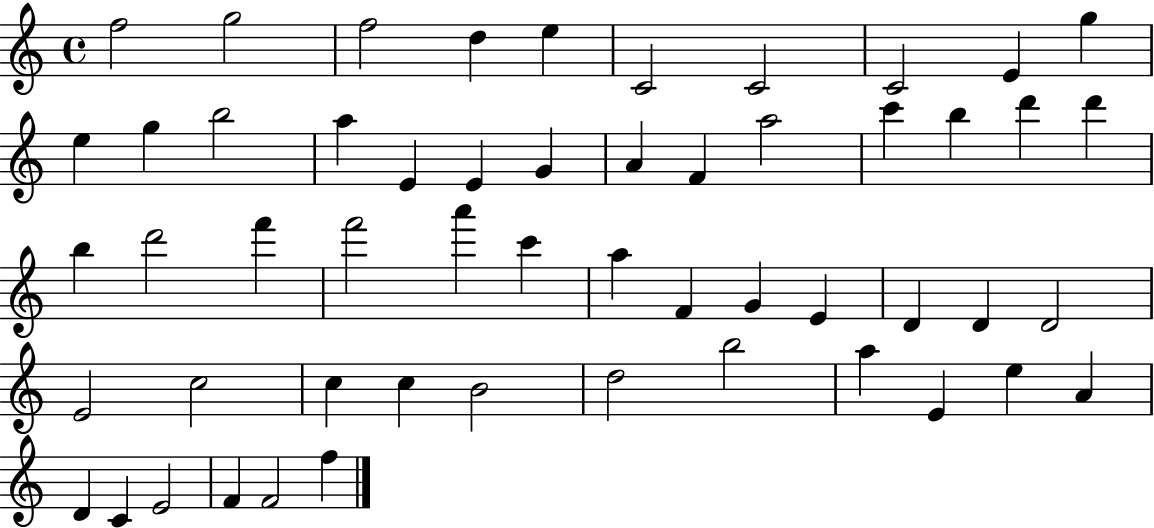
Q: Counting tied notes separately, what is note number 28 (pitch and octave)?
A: F6